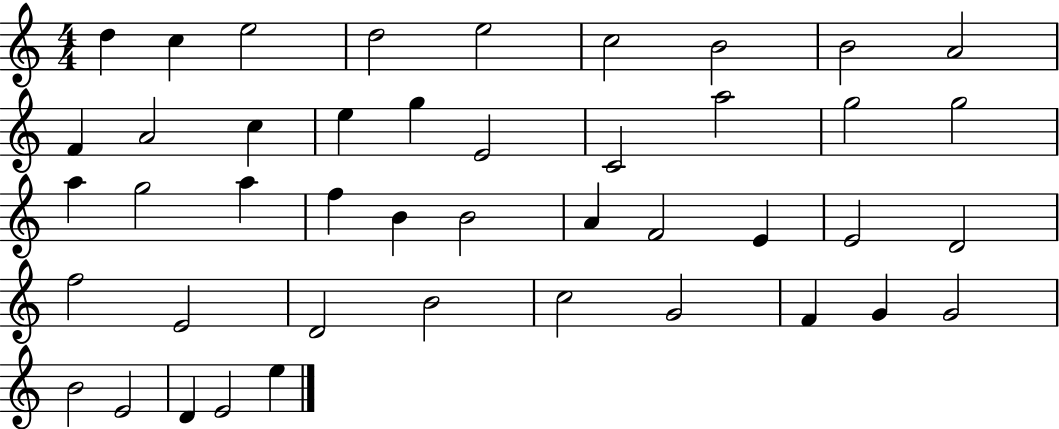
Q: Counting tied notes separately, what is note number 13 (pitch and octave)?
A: E5